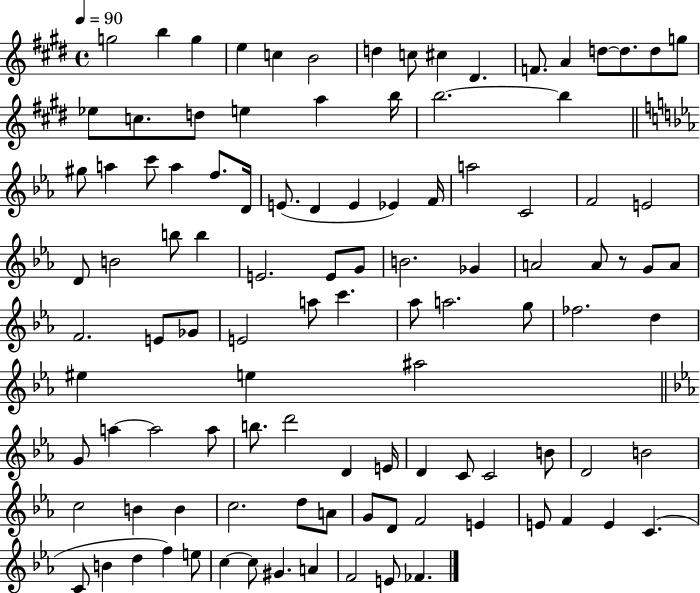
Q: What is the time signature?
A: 4/4